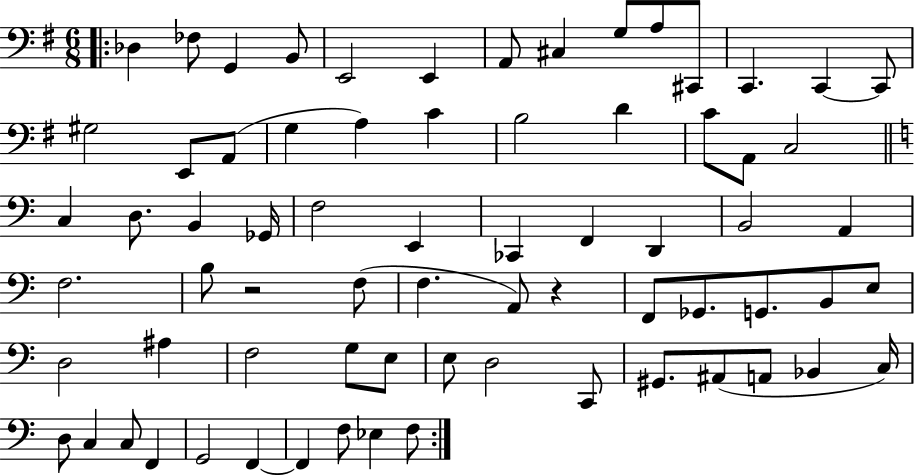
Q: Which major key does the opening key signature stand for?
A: G major